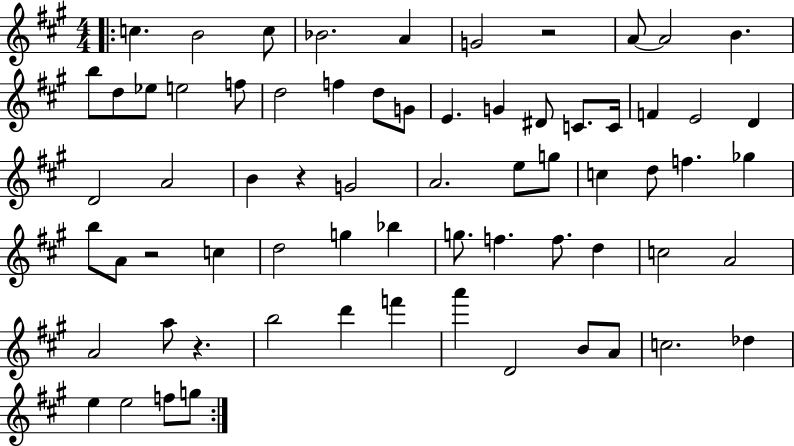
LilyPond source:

{
  \clef treble
  \numericTimeSignature
  \time 4/4
  \key a \major
  \repeat volta 2 { \bar ".|:" c''4. b'2 c''8 | bes'2. a'4 | g'2 r2 | a'8~ a'2 b'4. | \break b''8 d''8 ees''8 e''2 f''8 | d''2 f''4 d''8 g'8 | e'4. g'4 dis'8 c'8. c'16 | f'4 e'2 d'4 | \break d'2 a'2 | b'4 r4 g'2 | a'2. e''8 g''8 | c''4 d''8 f''4. ges''4 | \break b''8 a'8 r2 c''4 | d''2 g''4 bes''4 | g''8. f''4. f''8. d''4 | c''2 a'2 | \break a'2 a''8 r4. | b''2 d'''4 f'''4 | a'''4 d'2 b'8 a'8 | c''2. des''4 | \break e''4 e''2 f''8 g''8 | }
}